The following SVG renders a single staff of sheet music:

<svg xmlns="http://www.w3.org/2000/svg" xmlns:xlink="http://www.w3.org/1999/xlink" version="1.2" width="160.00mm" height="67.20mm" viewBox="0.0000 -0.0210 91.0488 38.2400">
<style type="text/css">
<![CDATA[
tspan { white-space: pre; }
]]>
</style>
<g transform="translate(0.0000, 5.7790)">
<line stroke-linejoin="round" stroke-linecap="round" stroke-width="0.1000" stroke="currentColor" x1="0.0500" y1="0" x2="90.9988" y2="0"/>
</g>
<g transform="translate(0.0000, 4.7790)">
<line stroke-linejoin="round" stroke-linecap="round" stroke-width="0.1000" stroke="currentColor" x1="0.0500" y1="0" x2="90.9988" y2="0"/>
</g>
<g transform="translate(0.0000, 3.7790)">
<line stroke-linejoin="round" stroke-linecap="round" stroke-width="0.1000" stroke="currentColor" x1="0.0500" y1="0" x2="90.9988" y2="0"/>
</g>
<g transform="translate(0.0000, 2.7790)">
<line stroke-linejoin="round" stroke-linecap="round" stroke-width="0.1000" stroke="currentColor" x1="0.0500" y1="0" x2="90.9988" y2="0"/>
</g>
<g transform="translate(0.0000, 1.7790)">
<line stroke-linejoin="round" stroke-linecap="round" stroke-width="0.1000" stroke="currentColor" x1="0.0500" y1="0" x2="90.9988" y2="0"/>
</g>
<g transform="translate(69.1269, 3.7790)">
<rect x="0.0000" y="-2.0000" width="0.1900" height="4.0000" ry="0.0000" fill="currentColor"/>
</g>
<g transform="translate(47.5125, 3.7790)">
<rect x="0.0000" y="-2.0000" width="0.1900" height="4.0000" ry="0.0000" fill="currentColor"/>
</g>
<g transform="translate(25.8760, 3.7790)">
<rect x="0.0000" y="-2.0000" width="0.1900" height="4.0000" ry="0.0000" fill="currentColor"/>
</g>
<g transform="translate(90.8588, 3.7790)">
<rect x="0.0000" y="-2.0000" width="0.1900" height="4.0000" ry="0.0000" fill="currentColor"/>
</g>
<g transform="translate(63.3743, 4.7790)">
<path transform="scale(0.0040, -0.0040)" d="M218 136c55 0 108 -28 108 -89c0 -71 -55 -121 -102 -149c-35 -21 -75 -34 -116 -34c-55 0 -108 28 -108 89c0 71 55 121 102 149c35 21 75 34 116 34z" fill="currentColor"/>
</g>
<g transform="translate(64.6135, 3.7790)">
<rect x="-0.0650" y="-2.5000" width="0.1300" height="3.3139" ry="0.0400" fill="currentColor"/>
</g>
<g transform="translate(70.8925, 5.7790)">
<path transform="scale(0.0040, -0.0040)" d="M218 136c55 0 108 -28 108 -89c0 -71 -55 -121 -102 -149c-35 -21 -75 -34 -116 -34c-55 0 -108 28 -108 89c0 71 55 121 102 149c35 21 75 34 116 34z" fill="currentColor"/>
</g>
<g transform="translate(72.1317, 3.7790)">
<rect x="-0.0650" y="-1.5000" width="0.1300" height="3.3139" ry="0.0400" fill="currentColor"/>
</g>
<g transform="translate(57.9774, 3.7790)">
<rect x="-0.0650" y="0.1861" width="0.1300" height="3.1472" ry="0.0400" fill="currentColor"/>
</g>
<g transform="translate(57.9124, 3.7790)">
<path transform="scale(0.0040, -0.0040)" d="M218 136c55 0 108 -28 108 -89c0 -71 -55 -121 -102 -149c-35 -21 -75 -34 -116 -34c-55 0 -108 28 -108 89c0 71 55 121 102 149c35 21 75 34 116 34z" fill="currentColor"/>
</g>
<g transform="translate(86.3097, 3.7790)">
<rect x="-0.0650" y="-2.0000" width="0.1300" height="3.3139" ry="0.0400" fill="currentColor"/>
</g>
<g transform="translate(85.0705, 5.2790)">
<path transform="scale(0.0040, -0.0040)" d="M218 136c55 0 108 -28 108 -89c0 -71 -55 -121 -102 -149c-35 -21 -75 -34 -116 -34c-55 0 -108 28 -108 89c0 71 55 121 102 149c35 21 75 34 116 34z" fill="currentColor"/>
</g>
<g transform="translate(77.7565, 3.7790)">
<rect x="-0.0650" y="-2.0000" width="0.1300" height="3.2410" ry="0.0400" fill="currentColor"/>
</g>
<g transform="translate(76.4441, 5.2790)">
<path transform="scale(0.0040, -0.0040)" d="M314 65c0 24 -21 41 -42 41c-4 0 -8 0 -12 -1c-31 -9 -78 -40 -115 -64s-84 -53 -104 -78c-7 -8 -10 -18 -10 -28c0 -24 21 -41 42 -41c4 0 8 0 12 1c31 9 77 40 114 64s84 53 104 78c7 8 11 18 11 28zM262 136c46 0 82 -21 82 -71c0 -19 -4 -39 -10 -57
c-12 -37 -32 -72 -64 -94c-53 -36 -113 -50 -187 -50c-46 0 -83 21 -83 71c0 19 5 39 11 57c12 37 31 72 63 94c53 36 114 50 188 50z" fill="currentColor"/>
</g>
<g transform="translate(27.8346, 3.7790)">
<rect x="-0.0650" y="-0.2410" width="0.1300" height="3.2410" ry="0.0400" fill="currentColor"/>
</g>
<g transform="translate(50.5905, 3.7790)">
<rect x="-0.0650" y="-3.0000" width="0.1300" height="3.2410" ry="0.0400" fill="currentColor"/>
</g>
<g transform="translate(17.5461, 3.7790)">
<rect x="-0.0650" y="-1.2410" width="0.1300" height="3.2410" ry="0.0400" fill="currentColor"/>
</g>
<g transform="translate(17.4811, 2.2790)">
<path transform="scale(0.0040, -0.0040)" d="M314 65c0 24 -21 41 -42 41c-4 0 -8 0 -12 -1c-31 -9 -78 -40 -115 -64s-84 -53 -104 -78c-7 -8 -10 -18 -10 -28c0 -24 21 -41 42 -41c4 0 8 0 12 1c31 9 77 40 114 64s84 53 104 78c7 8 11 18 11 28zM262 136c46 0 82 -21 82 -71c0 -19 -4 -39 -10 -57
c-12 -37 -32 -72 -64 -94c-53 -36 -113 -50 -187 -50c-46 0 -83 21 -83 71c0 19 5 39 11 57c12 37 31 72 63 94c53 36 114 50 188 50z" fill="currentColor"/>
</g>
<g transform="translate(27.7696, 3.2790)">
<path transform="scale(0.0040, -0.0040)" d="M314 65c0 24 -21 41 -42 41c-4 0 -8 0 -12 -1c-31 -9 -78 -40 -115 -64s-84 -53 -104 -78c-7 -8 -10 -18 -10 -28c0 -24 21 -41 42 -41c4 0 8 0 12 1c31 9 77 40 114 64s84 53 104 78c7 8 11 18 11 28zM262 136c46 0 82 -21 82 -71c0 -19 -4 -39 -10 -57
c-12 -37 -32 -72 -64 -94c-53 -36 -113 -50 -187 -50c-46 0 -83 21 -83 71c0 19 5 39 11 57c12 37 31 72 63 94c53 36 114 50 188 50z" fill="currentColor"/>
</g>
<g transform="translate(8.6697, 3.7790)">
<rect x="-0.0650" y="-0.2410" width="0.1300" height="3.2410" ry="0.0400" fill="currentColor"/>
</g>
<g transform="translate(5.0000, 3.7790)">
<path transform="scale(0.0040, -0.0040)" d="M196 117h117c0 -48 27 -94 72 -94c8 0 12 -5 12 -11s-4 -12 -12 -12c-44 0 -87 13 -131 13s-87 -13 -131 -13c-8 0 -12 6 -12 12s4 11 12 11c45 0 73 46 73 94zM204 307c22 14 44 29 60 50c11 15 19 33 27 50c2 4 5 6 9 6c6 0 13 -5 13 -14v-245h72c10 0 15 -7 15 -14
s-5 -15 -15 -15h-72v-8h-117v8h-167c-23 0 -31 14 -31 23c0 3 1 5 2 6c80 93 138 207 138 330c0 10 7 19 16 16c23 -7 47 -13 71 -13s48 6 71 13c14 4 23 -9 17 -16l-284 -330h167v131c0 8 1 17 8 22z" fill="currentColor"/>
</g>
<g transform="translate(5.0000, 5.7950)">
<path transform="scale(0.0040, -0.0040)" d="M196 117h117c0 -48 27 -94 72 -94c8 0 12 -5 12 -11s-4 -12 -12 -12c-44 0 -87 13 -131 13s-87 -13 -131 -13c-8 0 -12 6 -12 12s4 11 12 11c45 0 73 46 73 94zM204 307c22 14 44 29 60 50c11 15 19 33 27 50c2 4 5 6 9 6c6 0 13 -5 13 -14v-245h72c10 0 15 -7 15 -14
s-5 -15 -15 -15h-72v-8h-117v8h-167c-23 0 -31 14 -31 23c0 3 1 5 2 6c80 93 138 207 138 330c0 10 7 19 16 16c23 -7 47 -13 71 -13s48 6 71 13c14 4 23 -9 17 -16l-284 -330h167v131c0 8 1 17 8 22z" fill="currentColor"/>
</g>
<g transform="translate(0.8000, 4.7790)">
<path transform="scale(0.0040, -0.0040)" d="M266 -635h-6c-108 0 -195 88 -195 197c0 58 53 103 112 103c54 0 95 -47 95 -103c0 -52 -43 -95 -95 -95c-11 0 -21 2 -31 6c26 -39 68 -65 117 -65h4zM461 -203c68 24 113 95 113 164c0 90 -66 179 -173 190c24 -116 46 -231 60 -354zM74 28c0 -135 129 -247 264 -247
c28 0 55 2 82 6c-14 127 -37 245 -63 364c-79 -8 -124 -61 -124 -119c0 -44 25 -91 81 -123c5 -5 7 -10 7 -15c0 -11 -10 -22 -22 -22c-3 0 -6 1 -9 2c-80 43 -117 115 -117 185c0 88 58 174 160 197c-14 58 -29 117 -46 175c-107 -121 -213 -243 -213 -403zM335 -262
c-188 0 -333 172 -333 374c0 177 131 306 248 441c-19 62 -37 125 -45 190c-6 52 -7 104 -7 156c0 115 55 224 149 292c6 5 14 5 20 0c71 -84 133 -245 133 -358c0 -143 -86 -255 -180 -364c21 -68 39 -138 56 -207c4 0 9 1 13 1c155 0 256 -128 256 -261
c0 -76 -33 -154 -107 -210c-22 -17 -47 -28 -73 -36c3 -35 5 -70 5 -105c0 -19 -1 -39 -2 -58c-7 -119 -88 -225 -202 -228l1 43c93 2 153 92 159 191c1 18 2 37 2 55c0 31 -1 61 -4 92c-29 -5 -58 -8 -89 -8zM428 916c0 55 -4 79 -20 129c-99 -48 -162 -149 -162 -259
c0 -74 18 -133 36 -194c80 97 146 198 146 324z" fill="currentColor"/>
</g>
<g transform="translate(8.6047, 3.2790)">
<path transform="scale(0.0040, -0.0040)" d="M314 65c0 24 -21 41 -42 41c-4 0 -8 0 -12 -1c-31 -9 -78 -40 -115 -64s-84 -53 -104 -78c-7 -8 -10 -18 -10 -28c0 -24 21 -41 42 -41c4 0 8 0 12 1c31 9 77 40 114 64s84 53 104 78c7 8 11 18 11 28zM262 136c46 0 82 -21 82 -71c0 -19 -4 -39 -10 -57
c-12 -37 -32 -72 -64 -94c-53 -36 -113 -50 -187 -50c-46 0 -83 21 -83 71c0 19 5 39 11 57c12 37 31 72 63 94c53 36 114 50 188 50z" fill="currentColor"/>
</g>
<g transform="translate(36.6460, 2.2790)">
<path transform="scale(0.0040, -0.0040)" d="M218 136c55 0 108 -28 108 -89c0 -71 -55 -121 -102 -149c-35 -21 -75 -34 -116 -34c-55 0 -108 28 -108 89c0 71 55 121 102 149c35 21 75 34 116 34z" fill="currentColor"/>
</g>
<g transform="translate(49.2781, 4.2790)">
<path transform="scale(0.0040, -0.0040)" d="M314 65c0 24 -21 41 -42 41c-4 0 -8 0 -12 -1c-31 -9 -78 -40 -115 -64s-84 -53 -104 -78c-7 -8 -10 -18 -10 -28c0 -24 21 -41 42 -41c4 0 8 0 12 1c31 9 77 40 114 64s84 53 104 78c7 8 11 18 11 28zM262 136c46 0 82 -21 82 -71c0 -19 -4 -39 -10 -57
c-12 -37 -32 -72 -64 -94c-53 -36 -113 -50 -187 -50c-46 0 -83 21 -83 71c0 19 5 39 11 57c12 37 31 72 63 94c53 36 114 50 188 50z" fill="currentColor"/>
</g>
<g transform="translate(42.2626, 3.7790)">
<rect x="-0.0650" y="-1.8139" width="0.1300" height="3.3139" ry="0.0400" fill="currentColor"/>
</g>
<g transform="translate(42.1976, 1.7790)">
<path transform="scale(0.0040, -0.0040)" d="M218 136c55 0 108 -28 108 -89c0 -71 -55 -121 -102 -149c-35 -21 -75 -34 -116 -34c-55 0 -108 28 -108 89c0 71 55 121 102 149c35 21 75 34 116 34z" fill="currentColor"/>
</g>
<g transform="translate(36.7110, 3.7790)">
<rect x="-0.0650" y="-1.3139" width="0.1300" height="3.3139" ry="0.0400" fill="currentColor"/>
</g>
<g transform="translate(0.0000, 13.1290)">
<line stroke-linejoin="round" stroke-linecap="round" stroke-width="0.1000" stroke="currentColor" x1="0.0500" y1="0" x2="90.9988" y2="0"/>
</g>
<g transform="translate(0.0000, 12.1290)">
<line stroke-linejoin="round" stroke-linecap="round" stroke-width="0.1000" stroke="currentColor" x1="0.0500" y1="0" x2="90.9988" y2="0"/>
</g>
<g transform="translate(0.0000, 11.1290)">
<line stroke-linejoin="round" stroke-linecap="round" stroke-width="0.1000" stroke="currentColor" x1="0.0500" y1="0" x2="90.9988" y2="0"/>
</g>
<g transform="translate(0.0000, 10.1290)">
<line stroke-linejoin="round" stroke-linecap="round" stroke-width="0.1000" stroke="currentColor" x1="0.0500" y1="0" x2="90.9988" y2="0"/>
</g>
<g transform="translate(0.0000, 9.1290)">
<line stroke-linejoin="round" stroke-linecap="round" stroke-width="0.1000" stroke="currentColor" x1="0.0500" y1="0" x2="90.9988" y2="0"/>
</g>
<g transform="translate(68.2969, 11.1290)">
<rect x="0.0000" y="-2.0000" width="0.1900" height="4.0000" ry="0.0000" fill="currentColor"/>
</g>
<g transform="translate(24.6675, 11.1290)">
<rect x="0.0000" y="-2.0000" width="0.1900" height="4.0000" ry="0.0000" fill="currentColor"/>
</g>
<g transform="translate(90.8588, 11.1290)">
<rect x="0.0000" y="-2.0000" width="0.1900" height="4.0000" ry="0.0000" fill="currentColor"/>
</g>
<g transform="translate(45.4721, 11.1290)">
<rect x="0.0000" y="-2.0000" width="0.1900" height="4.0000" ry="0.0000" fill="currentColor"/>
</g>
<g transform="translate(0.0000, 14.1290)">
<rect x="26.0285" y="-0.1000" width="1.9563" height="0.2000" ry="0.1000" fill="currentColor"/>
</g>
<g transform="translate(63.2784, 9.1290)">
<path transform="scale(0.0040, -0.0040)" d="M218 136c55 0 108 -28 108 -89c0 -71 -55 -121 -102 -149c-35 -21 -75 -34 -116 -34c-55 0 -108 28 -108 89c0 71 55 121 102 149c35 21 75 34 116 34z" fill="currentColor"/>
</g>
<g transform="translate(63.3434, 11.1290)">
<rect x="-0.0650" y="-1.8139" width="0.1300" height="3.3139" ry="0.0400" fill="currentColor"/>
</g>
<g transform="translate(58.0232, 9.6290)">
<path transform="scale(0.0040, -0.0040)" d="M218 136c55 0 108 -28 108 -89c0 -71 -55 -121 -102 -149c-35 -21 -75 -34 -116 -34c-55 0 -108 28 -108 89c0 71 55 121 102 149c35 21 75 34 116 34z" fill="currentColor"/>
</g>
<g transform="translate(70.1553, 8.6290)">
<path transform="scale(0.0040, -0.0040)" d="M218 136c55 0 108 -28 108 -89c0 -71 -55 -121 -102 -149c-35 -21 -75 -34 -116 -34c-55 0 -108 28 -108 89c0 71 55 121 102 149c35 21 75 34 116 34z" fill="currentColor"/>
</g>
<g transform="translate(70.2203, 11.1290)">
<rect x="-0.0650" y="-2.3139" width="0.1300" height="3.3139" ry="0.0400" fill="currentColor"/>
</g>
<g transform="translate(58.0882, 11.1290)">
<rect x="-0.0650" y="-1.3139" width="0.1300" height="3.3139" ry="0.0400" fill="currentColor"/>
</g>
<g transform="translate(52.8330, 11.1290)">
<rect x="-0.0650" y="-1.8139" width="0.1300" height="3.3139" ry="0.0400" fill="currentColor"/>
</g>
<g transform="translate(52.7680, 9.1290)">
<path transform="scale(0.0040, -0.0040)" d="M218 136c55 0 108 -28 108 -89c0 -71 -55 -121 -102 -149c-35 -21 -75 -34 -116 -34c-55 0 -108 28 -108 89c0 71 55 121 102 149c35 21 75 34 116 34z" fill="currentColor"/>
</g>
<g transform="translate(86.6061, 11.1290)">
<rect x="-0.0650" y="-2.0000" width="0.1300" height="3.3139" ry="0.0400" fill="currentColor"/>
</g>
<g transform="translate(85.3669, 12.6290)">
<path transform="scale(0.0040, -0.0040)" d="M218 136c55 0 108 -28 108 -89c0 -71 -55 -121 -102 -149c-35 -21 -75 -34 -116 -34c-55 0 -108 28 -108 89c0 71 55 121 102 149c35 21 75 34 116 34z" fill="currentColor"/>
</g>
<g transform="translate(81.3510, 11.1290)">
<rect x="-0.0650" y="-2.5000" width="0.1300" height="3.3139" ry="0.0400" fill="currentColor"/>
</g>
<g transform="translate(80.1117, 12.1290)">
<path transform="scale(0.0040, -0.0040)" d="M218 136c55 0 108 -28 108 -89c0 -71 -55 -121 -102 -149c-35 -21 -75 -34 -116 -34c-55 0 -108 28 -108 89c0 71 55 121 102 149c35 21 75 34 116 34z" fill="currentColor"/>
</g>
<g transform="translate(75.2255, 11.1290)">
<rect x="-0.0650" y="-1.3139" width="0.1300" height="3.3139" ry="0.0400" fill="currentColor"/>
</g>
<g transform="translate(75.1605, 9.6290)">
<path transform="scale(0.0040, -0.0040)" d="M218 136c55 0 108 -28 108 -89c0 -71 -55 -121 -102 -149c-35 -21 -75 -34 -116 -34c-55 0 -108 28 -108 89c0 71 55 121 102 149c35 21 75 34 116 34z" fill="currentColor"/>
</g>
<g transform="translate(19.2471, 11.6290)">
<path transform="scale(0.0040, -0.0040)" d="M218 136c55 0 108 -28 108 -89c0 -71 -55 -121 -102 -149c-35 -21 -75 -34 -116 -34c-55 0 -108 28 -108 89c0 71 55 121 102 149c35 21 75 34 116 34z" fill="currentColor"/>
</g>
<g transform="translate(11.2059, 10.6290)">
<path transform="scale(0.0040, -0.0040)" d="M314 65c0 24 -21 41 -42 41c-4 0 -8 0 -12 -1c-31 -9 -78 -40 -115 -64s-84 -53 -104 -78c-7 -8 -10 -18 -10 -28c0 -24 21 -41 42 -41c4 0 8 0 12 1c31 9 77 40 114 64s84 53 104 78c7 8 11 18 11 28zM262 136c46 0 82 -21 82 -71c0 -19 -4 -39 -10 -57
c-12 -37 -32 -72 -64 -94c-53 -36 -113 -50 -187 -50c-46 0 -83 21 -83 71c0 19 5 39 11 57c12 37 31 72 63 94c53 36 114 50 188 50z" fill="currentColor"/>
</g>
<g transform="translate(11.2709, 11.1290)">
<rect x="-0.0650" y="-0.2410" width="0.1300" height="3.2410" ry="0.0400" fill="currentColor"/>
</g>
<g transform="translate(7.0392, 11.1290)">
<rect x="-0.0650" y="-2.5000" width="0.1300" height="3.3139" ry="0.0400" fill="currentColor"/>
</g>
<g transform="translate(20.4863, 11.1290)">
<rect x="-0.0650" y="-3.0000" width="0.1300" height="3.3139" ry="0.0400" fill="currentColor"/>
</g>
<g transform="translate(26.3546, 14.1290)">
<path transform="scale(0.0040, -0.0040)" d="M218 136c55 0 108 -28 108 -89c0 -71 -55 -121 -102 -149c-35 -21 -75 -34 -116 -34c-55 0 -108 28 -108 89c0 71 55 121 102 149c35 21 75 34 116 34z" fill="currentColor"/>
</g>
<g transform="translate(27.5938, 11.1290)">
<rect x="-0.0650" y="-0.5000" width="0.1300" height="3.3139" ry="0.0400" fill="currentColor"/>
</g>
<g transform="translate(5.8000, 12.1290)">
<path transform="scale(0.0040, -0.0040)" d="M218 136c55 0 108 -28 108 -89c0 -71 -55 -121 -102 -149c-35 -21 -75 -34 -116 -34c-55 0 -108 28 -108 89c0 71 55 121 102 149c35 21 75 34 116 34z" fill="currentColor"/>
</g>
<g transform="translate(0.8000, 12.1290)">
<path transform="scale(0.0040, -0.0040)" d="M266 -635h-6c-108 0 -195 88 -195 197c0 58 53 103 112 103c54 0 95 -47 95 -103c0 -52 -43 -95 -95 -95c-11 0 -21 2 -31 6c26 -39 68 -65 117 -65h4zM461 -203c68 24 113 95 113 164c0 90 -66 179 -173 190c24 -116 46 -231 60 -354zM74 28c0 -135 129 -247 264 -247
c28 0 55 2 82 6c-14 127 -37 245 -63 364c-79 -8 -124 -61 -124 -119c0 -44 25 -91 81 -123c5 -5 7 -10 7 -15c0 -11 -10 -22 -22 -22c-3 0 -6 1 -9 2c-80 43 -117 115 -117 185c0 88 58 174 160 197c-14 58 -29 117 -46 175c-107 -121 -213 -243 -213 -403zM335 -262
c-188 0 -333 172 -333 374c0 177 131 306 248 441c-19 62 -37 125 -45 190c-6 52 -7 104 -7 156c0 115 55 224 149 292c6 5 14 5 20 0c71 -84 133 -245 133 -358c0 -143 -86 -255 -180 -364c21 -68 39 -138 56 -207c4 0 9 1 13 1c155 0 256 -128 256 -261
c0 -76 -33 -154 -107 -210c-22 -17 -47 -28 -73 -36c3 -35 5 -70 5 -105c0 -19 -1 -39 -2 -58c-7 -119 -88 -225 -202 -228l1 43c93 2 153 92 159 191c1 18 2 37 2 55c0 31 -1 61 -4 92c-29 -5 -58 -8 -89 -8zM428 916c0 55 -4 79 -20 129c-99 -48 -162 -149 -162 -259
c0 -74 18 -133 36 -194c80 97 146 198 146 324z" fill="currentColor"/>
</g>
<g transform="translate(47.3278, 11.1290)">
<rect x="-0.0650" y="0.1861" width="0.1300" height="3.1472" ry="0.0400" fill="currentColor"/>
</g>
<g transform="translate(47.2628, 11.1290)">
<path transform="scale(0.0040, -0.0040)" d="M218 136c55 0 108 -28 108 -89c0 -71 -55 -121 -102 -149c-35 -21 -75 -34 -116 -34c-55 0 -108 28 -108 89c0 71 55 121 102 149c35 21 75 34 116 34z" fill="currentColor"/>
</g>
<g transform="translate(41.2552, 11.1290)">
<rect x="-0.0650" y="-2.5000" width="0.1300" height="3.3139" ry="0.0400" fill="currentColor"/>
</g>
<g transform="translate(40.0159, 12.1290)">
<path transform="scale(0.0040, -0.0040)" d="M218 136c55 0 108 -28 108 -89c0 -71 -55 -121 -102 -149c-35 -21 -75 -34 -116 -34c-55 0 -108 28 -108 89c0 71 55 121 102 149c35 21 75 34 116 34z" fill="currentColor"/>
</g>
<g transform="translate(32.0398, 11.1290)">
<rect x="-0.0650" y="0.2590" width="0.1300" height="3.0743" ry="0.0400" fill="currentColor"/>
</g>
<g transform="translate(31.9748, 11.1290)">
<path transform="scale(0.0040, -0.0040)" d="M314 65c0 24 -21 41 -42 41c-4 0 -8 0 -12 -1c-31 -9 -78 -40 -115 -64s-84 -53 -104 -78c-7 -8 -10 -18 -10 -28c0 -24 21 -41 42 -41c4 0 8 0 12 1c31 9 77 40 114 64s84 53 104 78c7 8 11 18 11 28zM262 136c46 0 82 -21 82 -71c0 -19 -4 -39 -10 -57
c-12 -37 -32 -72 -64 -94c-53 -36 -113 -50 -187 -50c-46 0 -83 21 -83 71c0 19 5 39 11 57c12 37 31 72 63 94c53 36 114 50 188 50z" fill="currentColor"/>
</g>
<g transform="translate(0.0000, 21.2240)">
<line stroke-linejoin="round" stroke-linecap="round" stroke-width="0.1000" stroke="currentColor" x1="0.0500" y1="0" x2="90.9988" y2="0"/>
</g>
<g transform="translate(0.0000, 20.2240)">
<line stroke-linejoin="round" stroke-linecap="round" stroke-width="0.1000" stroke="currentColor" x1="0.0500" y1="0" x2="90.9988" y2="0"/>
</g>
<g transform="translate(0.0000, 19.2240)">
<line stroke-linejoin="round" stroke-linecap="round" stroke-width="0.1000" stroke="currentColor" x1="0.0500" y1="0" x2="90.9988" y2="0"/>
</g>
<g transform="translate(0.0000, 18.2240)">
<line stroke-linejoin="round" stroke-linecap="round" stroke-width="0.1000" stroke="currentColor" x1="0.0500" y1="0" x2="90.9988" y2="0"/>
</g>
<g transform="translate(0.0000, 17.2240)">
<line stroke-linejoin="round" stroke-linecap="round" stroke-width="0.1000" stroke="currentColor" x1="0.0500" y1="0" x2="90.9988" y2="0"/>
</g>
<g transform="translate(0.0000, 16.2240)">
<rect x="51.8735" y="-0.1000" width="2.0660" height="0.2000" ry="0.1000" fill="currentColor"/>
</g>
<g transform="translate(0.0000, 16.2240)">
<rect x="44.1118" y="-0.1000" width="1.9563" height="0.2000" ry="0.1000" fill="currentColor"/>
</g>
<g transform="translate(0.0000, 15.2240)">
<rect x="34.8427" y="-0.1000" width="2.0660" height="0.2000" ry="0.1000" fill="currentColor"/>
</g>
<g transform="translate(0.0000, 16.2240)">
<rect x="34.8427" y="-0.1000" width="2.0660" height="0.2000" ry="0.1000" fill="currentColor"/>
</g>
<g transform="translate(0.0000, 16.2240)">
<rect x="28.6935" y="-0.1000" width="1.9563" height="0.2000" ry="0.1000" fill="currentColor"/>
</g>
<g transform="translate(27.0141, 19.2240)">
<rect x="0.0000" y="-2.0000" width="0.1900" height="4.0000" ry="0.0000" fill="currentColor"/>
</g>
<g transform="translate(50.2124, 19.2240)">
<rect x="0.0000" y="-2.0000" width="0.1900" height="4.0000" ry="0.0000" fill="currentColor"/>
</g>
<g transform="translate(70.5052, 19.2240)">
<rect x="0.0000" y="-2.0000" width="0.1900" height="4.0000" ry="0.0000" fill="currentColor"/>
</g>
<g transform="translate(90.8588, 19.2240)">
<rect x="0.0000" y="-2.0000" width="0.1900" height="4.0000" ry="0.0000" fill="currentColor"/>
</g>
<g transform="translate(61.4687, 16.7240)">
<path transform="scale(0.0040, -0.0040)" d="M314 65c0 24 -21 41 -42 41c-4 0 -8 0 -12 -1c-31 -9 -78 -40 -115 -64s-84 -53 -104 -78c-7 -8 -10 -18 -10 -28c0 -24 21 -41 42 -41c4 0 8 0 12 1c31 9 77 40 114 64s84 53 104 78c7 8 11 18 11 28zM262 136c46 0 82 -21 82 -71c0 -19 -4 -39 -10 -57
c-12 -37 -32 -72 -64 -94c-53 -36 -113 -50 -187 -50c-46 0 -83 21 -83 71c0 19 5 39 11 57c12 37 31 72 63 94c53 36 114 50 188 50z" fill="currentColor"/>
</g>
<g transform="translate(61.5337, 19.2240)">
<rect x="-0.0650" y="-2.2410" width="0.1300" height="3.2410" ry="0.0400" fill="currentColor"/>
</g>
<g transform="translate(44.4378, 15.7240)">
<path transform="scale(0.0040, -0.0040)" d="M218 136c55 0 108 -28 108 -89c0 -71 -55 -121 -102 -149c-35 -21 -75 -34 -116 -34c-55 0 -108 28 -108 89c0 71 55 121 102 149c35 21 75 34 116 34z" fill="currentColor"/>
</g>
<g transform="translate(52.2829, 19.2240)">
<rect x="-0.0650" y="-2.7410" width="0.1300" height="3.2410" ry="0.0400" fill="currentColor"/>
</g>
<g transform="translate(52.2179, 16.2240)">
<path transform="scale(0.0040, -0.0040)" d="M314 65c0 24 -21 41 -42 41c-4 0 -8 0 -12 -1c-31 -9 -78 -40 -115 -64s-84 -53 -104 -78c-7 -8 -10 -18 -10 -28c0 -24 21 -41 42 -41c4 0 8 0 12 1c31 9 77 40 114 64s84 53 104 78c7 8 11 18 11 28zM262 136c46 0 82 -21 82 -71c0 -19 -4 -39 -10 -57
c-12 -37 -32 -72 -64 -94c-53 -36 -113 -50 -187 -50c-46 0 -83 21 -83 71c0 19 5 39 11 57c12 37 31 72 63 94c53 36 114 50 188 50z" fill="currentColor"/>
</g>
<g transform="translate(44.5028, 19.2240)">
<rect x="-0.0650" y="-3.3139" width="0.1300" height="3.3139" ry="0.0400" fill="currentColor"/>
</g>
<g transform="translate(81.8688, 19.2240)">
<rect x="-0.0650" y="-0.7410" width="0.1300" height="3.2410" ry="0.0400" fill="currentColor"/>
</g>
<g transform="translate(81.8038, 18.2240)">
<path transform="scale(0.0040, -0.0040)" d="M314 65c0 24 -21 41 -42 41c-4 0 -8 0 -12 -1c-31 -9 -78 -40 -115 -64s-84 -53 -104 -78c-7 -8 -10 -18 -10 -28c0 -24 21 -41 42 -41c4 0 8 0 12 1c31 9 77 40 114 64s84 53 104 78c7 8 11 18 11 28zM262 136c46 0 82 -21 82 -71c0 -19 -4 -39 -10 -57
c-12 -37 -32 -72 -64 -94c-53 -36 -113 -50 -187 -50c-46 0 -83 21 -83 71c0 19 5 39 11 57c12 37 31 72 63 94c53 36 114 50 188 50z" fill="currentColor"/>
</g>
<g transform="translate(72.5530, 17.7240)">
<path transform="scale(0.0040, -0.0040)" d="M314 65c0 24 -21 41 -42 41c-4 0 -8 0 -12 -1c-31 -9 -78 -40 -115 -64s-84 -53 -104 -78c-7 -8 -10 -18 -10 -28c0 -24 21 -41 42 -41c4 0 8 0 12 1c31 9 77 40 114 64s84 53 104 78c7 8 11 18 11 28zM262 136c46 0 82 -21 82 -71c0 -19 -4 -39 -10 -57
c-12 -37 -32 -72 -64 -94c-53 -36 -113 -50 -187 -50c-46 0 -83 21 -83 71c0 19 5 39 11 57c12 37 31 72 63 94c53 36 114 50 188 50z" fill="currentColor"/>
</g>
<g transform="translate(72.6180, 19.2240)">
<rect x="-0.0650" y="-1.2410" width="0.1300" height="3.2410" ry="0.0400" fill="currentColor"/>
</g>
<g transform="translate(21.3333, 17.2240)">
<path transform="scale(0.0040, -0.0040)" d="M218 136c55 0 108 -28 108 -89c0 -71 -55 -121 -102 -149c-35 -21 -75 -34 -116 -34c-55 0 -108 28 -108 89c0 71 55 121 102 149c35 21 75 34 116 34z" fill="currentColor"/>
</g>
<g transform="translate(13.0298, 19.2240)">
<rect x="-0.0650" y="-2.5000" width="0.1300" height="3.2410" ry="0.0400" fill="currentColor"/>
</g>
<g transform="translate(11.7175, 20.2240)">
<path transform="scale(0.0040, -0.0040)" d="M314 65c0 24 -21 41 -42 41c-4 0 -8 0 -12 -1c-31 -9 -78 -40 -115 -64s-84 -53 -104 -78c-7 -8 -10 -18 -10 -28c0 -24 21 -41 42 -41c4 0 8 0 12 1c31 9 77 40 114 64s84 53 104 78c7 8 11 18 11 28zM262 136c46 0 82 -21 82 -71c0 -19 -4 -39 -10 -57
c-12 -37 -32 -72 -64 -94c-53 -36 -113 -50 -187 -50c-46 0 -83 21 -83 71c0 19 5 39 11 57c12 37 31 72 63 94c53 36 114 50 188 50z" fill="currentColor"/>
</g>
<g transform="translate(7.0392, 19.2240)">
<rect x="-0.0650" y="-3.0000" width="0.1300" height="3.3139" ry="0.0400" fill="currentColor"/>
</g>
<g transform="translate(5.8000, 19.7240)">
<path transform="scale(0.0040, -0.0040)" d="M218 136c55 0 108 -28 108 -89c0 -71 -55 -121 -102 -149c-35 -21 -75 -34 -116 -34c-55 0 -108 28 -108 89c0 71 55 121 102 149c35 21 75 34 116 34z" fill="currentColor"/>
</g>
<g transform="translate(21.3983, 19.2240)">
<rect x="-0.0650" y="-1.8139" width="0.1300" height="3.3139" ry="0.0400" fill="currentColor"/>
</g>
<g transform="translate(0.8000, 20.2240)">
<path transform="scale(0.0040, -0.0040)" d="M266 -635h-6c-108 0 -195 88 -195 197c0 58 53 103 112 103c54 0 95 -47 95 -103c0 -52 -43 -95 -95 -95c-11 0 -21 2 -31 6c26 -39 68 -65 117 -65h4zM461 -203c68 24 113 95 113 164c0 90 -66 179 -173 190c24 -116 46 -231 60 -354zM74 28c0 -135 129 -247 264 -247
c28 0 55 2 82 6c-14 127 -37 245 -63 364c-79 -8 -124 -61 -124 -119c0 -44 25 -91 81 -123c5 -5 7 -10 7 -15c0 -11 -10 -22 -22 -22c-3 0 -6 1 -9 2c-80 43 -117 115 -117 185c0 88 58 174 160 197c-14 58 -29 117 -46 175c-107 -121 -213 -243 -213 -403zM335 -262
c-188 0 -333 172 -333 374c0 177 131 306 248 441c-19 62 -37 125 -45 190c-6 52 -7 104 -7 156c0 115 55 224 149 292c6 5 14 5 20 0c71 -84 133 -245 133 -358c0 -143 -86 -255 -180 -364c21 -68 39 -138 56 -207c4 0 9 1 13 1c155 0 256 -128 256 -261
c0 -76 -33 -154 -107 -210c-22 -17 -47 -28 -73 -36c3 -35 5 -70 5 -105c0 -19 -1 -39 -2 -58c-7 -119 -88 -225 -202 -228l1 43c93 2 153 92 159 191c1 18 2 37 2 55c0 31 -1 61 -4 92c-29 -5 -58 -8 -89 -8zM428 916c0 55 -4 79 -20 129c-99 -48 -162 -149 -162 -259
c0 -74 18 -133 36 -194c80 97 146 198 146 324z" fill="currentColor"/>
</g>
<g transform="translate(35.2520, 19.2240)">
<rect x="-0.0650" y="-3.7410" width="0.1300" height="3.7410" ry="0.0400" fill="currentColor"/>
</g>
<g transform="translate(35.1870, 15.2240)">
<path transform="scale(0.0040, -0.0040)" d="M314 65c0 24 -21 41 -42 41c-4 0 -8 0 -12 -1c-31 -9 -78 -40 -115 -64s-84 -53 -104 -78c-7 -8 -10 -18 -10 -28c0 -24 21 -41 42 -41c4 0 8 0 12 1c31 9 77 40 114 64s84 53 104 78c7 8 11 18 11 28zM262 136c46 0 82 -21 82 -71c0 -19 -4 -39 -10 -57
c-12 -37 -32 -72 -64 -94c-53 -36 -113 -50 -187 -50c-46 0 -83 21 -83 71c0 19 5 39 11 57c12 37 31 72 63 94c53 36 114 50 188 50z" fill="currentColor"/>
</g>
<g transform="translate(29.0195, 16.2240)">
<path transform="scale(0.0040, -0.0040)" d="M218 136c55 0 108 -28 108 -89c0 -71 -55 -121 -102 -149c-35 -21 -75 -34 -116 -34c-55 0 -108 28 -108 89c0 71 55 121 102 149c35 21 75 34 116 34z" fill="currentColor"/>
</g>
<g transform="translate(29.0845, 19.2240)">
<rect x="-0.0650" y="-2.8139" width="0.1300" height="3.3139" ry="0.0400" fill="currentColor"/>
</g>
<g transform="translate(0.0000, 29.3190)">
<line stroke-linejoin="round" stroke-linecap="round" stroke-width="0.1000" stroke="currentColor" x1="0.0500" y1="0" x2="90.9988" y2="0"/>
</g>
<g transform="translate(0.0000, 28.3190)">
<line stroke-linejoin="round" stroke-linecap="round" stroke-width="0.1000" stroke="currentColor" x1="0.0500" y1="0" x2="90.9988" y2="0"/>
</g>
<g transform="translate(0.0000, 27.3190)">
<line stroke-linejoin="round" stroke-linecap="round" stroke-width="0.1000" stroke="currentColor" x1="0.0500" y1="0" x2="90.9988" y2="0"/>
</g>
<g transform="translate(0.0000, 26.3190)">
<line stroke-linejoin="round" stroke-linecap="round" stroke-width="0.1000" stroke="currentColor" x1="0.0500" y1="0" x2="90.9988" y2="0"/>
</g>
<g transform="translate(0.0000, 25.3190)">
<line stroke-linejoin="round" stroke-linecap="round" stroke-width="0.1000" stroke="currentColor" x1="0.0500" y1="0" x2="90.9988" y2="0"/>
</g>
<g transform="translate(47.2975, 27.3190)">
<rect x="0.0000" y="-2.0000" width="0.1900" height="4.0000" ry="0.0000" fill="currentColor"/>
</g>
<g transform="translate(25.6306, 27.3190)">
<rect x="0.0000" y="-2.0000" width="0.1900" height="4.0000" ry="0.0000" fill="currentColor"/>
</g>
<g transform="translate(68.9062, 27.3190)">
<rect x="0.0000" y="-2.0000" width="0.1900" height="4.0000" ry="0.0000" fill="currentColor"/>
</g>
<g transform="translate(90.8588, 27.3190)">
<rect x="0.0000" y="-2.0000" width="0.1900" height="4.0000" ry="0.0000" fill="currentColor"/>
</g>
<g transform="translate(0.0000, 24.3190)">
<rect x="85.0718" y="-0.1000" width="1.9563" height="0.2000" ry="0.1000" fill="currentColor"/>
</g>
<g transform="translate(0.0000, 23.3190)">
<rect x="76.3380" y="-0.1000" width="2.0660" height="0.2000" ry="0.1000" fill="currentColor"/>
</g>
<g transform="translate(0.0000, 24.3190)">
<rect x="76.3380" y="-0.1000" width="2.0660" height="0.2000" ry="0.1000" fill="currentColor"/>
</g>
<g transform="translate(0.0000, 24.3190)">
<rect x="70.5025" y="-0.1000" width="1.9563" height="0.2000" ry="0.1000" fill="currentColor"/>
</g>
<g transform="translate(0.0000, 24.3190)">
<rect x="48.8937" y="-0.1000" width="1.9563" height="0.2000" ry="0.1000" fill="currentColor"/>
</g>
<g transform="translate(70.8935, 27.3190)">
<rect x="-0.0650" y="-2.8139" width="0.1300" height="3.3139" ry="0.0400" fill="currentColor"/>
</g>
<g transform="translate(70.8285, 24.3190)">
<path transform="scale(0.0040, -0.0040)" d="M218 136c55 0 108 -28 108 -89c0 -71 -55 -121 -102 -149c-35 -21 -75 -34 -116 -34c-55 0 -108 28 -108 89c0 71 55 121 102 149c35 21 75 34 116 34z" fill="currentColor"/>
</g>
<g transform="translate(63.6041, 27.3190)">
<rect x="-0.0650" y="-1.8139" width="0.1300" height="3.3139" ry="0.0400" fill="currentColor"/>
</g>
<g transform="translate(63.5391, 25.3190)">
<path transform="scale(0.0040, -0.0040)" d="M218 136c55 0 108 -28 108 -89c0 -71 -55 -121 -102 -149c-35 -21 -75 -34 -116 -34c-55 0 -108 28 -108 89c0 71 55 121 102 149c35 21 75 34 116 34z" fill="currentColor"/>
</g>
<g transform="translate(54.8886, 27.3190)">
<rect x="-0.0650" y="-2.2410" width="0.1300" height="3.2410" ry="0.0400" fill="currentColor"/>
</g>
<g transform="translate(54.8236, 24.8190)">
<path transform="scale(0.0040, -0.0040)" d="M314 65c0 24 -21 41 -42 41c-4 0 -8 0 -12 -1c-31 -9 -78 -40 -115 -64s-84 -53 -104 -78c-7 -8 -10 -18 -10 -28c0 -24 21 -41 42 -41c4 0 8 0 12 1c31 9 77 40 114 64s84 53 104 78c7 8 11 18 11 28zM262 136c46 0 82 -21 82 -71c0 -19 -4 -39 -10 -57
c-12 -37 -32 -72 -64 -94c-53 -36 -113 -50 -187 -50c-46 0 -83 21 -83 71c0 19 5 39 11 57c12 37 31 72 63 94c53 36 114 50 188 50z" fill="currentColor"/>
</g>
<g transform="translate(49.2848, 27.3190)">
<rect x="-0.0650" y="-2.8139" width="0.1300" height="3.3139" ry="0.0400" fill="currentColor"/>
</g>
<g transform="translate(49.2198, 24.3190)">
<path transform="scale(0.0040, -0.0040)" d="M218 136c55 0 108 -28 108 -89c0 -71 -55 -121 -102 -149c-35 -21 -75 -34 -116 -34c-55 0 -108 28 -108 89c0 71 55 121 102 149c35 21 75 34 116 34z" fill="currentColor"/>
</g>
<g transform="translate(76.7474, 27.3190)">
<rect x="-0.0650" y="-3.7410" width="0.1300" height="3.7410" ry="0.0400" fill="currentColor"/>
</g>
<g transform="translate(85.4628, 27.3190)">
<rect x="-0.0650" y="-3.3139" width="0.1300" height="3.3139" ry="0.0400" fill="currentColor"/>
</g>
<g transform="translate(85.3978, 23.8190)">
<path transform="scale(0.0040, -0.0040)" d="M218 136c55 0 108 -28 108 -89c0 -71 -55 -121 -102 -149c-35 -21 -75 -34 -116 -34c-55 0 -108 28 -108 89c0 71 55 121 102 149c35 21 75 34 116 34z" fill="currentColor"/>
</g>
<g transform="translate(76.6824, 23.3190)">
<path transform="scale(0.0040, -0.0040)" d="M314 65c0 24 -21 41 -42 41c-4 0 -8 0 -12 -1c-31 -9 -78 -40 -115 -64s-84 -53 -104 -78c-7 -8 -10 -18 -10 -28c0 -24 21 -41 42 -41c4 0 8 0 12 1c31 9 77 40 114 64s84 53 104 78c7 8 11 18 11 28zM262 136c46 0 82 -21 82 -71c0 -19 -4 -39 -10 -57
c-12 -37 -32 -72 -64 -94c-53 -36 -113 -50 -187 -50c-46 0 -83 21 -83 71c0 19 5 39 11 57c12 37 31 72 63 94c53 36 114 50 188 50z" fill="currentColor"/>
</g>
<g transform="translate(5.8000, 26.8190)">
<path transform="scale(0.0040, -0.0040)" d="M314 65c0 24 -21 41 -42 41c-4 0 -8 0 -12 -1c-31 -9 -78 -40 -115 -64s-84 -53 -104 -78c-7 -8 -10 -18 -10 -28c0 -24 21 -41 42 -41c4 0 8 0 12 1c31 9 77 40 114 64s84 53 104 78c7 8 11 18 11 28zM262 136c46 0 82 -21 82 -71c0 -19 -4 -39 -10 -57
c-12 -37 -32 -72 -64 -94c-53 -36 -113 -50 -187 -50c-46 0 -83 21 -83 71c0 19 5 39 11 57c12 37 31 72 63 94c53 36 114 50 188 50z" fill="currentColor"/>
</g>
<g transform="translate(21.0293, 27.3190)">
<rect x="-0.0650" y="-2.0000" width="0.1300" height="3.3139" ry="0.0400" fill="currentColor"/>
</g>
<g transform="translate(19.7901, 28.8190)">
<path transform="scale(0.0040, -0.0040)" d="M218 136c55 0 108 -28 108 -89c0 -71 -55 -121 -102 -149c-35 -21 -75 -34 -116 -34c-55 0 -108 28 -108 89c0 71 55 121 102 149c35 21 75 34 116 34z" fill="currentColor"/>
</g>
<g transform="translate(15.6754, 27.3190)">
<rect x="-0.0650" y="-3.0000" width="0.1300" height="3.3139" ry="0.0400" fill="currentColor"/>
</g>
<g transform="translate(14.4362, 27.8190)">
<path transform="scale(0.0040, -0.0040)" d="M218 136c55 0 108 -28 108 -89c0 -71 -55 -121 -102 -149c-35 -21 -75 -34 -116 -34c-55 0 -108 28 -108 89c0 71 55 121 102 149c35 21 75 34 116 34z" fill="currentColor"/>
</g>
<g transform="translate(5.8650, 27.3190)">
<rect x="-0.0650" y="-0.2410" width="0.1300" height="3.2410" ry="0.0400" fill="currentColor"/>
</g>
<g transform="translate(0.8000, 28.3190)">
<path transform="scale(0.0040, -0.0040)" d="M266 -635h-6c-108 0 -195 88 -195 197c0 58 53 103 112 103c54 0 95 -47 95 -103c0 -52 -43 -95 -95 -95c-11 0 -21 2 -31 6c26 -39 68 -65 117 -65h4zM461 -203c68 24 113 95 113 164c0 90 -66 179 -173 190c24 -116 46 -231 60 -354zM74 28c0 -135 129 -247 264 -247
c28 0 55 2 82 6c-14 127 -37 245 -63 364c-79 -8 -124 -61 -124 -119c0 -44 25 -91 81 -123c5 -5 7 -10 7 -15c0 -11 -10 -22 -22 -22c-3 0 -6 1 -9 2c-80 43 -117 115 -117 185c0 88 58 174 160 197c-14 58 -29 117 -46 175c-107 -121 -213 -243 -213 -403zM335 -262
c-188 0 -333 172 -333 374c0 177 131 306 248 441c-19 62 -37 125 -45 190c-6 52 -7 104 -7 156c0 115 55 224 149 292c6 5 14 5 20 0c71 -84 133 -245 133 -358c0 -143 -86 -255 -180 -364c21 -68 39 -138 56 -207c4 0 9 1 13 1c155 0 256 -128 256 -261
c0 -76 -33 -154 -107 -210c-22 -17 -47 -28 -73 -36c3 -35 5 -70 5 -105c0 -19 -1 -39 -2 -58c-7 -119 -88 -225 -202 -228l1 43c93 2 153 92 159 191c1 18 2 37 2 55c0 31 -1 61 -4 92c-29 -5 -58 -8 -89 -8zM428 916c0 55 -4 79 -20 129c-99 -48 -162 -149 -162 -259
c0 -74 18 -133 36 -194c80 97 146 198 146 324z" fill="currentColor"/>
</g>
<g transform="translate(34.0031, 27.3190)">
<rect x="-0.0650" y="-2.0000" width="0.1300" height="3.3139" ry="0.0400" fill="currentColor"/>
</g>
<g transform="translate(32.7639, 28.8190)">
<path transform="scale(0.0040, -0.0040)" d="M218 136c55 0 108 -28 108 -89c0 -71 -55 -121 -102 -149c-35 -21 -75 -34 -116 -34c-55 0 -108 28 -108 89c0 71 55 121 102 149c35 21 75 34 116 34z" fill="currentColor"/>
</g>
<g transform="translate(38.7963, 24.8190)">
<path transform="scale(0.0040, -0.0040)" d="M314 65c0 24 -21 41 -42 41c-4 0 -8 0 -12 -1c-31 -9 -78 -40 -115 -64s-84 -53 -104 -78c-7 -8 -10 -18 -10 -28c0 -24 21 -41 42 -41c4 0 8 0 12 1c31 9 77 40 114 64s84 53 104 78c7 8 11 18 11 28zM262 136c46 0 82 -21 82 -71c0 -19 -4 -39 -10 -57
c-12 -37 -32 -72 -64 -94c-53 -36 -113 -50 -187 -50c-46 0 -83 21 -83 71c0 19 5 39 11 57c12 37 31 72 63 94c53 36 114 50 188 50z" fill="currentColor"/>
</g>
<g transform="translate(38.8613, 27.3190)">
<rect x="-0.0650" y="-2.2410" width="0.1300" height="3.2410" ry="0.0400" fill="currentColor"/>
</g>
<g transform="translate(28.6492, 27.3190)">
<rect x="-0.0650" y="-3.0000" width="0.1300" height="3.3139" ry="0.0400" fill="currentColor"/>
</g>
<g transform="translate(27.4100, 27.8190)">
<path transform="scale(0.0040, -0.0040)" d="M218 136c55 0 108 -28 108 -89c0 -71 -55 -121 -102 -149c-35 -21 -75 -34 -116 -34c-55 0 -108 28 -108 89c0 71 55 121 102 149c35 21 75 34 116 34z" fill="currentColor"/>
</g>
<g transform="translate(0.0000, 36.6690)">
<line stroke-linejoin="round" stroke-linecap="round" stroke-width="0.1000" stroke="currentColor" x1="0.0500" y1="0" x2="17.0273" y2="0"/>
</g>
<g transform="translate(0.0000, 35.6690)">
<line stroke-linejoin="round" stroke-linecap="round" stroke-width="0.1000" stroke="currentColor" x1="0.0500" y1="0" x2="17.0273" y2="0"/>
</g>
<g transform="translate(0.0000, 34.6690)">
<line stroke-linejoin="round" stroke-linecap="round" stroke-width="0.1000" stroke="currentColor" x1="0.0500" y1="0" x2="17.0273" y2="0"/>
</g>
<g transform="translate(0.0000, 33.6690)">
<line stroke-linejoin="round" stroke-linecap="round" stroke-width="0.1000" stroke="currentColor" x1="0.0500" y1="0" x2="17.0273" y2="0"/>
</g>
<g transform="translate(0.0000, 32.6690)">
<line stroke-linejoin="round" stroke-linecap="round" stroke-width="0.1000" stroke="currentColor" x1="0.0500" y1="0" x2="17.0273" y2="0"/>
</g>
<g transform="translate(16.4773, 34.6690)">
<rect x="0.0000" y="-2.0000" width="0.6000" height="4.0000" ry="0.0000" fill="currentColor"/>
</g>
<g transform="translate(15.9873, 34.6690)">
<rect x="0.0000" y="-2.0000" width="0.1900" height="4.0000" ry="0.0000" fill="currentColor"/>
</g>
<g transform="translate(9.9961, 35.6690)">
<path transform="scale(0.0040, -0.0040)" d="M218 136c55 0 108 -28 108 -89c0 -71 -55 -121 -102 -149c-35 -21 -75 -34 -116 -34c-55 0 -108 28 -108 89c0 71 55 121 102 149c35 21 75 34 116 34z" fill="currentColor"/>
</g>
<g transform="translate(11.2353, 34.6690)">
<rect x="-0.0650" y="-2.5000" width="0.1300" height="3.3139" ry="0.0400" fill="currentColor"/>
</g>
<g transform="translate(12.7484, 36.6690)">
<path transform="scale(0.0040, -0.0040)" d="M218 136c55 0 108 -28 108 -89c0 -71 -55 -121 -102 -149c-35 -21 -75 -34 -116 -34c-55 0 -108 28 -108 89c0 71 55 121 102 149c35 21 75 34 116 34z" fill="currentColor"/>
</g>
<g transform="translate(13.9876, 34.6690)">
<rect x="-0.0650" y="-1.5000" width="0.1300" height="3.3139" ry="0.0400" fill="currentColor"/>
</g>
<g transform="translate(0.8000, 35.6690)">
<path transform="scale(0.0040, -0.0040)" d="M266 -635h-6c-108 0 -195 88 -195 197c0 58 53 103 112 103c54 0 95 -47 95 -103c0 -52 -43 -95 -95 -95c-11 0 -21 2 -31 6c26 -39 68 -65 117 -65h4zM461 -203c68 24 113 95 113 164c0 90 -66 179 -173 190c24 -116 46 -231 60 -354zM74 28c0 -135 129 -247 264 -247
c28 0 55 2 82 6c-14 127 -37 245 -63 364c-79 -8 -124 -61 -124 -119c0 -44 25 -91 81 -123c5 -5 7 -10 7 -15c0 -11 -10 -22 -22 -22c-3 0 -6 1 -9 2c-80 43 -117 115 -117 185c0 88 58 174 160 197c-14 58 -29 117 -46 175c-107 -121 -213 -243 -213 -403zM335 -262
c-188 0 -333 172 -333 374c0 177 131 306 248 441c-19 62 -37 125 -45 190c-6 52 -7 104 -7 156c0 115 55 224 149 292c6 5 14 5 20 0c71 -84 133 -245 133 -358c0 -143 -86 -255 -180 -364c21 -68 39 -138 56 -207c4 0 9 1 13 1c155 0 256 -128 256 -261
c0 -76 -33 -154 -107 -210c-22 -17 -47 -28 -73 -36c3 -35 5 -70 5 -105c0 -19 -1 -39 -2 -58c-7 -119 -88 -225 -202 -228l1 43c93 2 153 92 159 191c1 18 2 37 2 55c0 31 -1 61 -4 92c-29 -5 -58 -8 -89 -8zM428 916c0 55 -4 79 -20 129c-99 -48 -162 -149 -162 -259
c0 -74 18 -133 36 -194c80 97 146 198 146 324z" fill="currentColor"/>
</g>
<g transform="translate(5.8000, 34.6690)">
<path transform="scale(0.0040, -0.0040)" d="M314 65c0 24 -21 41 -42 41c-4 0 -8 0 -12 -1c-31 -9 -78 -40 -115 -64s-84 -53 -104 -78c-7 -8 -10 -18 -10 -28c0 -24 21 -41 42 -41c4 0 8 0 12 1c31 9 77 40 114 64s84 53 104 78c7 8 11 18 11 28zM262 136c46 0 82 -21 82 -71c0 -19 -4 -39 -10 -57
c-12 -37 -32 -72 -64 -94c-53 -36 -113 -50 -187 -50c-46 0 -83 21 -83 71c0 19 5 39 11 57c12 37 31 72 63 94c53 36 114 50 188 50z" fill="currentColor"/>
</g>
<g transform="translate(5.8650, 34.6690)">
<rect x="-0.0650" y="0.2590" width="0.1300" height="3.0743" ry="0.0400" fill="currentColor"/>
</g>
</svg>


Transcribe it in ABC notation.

X:1
T:
M:4/4
L:1/8
K:C
c4 e4 | c4 e2 f2 | A4 B2 G2 | E2 F4 F2 |
G2 c4 A2 | C2 B4 G2 | B2 f2 e2 f2 | g2 e2 G2 F2 |
A2 G4 f2 | a2 c'4 b2 | a4 g4 | e4 d4 |
c4 A2 F2 | A2 F2 g4 | a2 g4 f2 | a2 c'4 b2 |
B4 G2 E2 |]